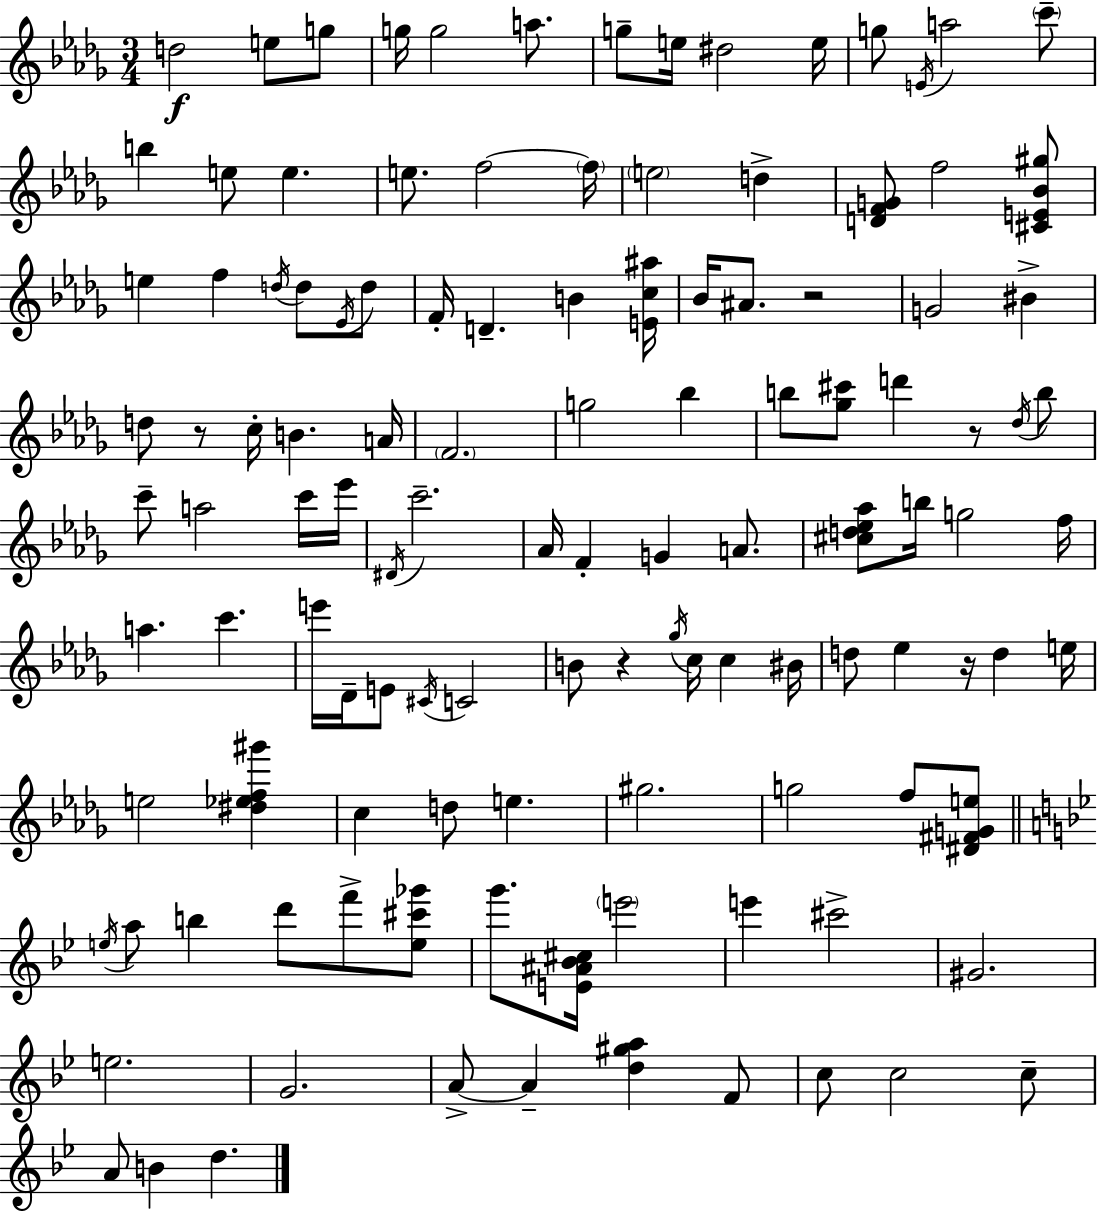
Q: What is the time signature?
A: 3/4